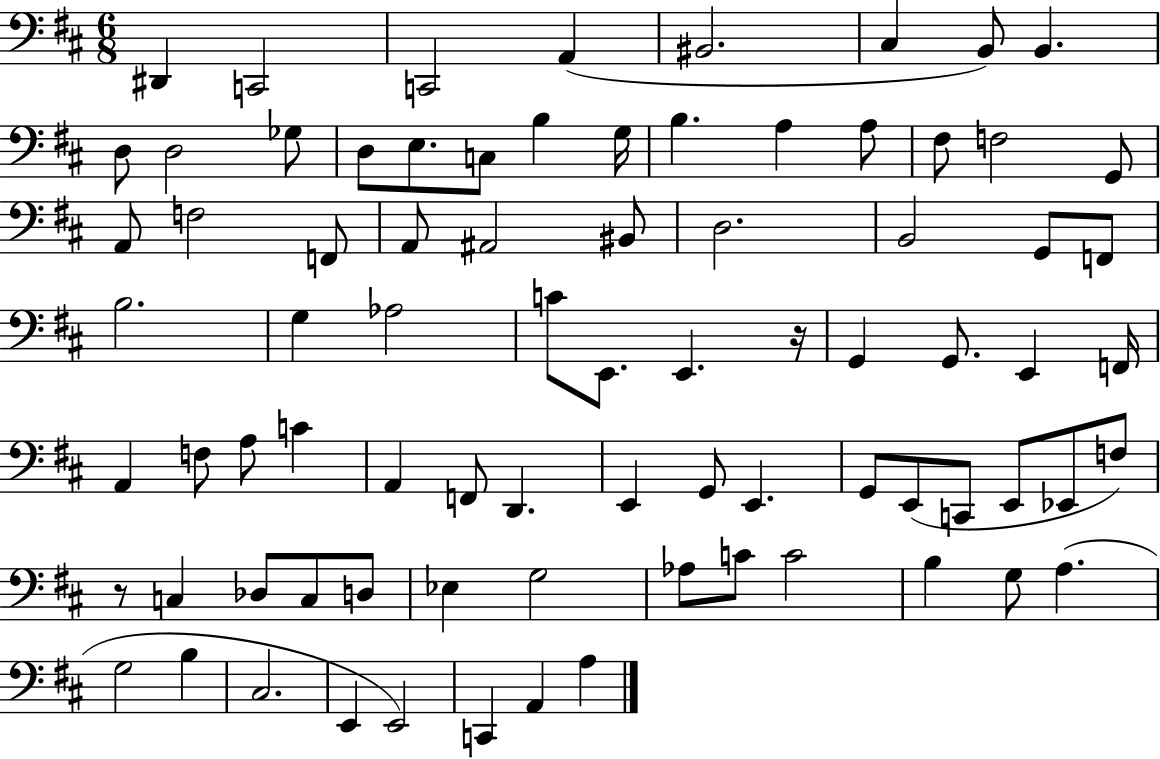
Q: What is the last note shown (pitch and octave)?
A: A3